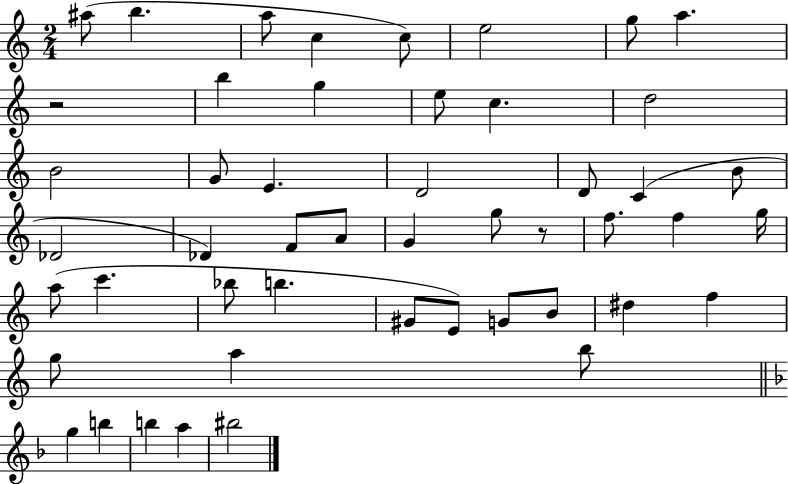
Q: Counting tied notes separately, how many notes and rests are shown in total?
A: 49